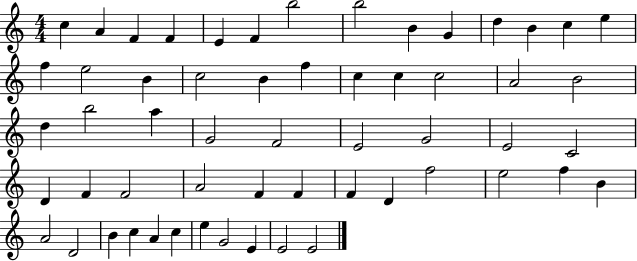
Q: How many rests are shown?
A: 0